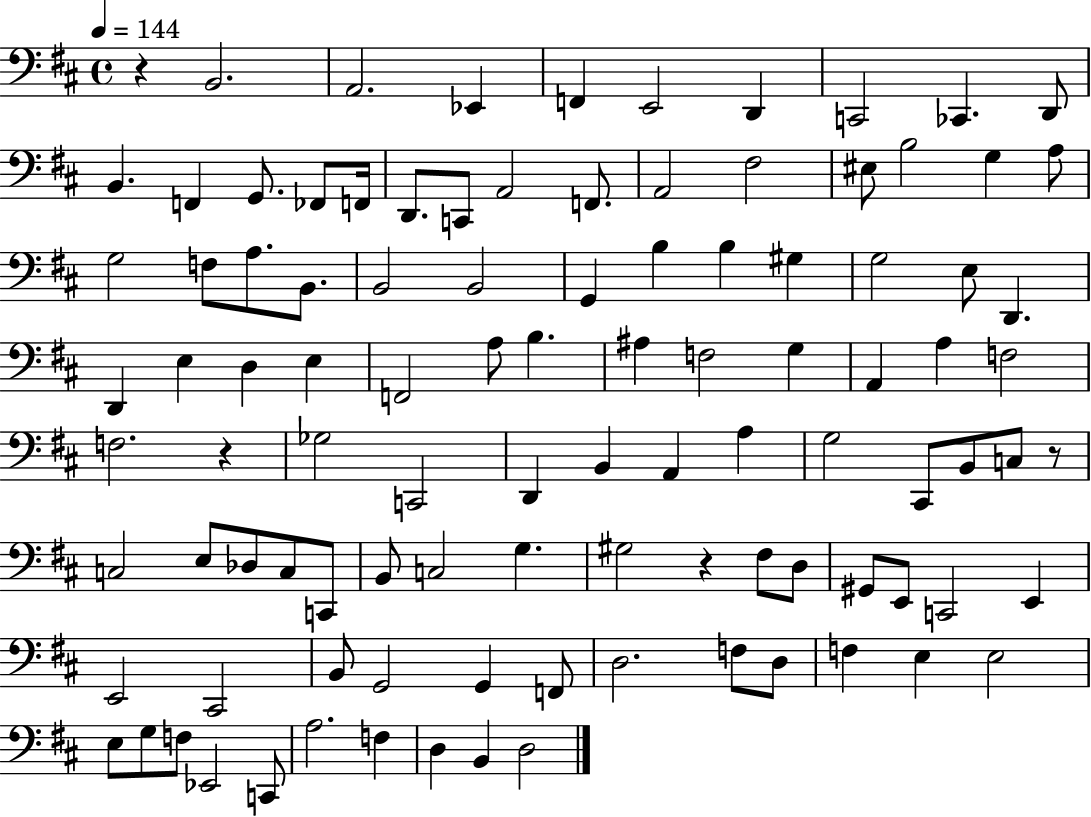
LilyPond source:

{
  \clef bass
  \time 4/4
  \defaultTimeSignature
  \key d \major
  \tempo 4 = 144
  r4 b,2. | a,2. ees,4 | f,4 e,2 d,4 | c,2 ces,4. d,8 | \break b,4. f,4 g,8. fes,8 f,16 | d,8. c,8 a,2 f,8. | a,2 fis2 | eis8 b2 g4 a8 | \break g2 f8 a8. b,8. | b,2 b,2 | g,4 b4 b4 gis4 | g2 e8 d,4. | \break d,4 e4 d4 e4 | f,2 a8 b4. | ais4 f2 g4 | a,4 a4 f2 | \break f2. r4 | ges2 c,2 | d,4 b,4 a,4 a4 | g2 cis,8 b,8 c8 r8 | \break c2 e8 des8 c8 c,8 | b,8 c2 g4. | gis2 r4 fis8 d8 | gis,8 e,8 c,2 e,4 | \break e,2 cis,2 | b,8 g,2 g,4 f,8 | d2. f8 d8 | f4 e4 e2 | \break e8 g8 f8 ees,2 c,8 | a2. f4 | d4 b,4 d2 | \bar "|."
}